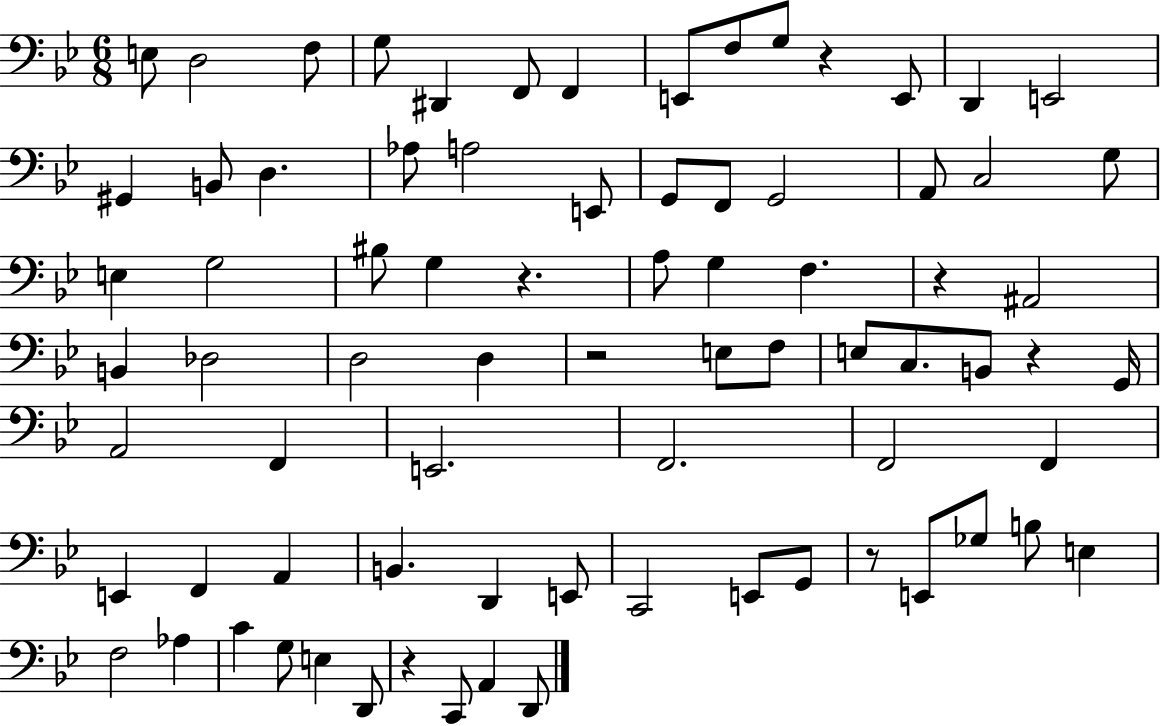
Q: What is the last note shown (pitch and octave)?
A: D2